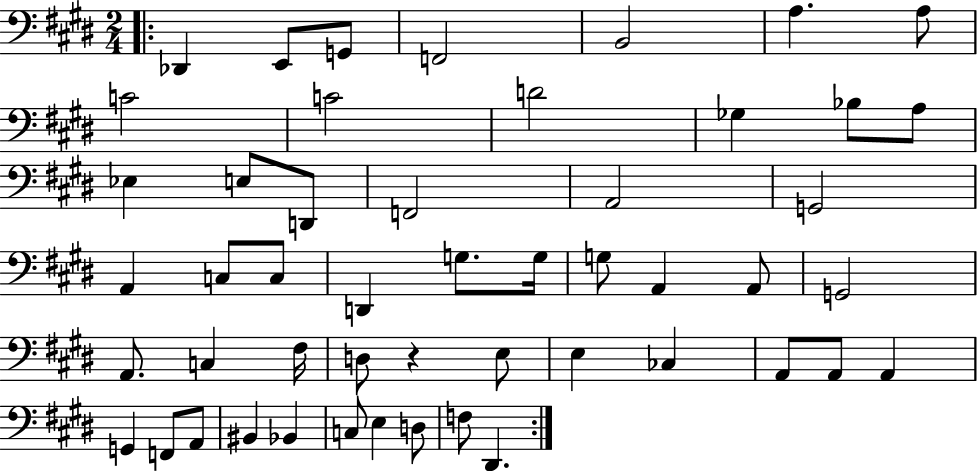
{
  \clef bass
  \numericTimeSignature
  \time 2/4
  \key e \major
  \repeat volta 2 { \bar ".|:" des,4 e,8 g,8 | f,2 | b,2 | a4. a8 | \break c'2 | c'2 | d'2 | ges4 bes8 a8 | \break ees4 e8 d,8 | f,2 | a,2 | g,2 | \break a,4 c8 c8 | d,4 g8. g16 | g8 a,4 a,8 | g,2 | \break a,8. c4 fis16 | d8 r4 e8 | e4 ces4 | a,8 a,8 a,4 | \break g,4 f,8 a,8 | bis,4 bes,4 | c8 e4 d8 | f8 dis,4. | \break }
}